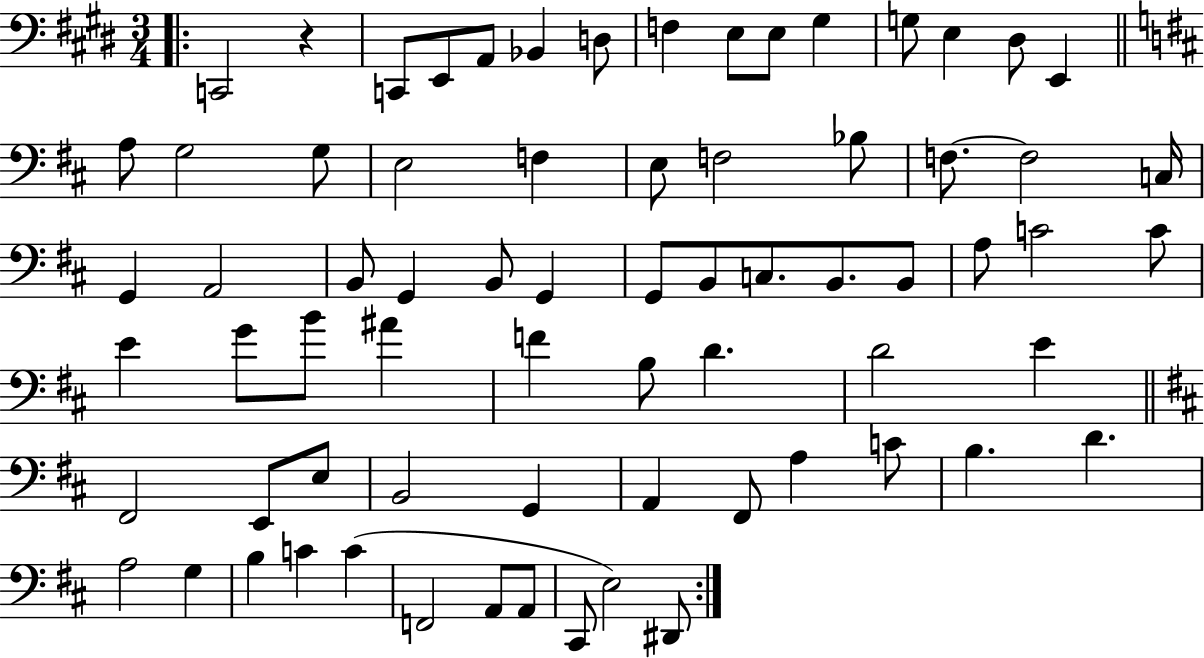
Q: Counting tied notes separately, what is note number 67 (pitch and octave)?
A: A2